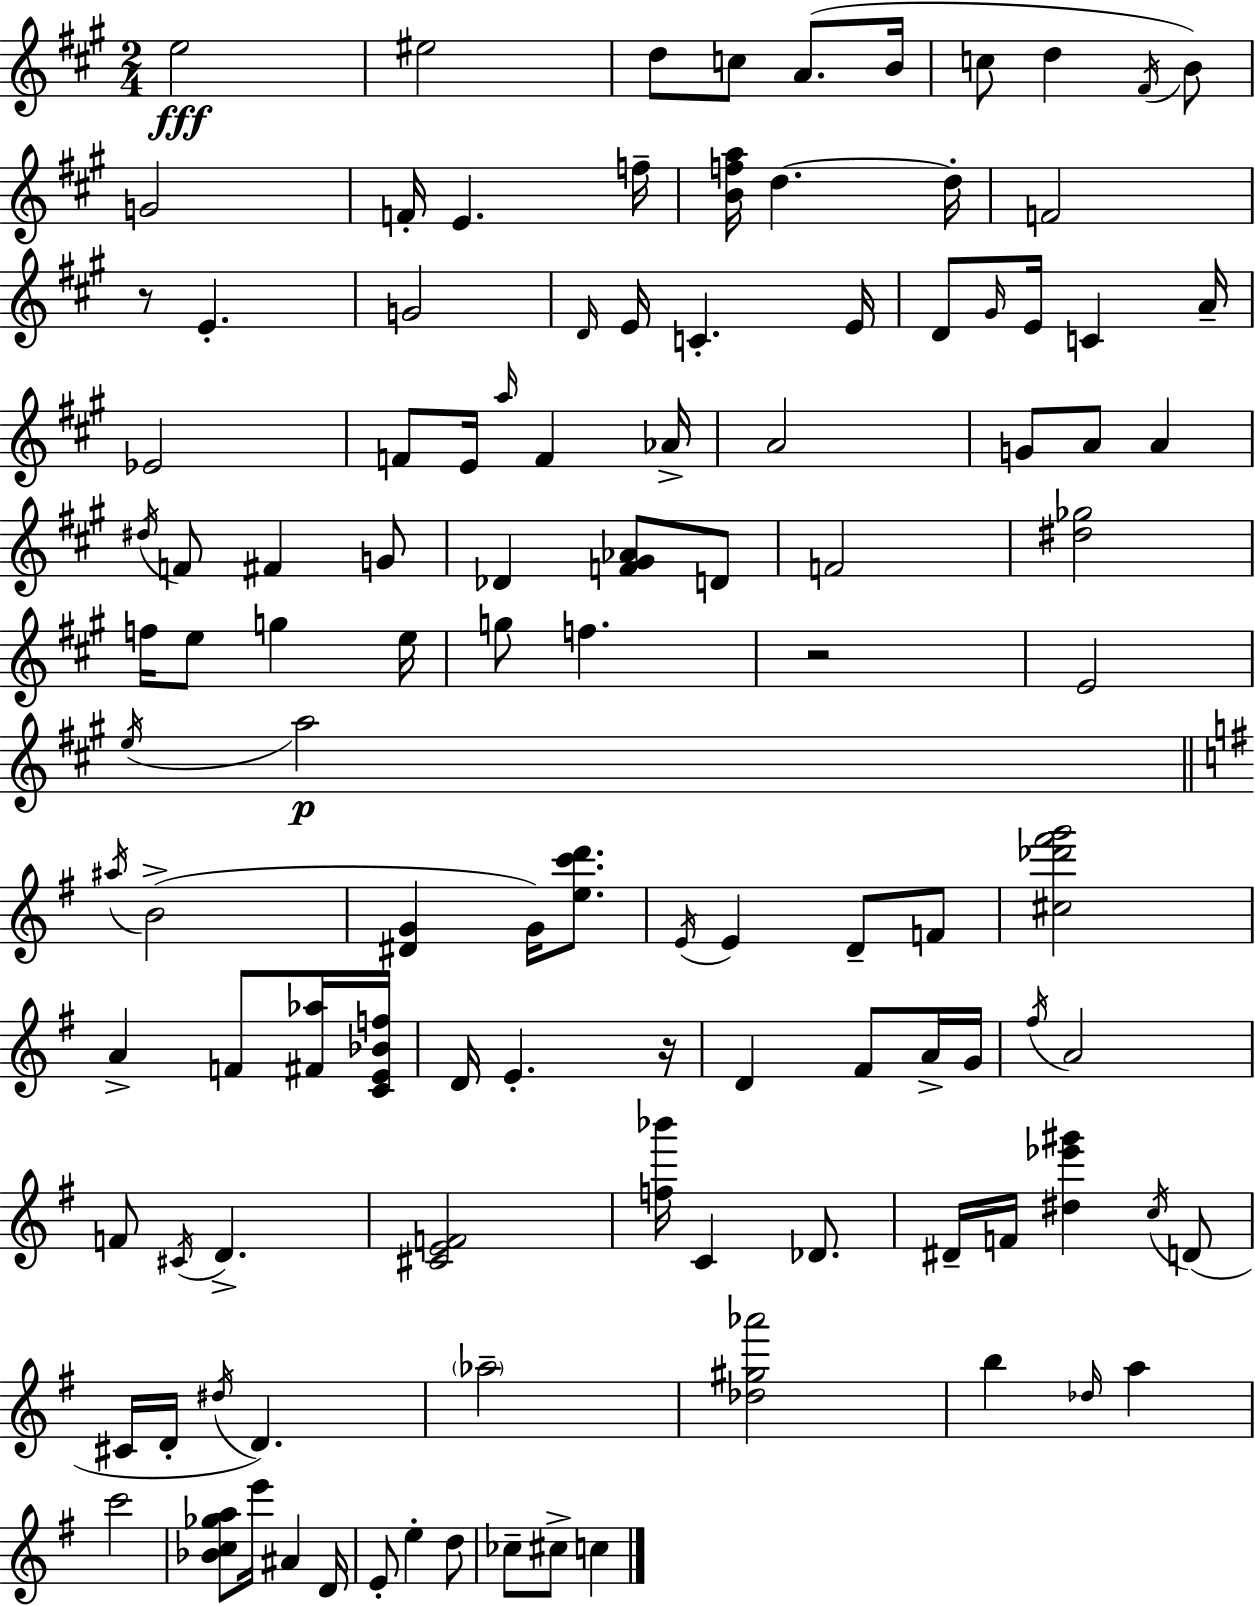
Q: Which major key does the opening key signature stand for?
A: A major